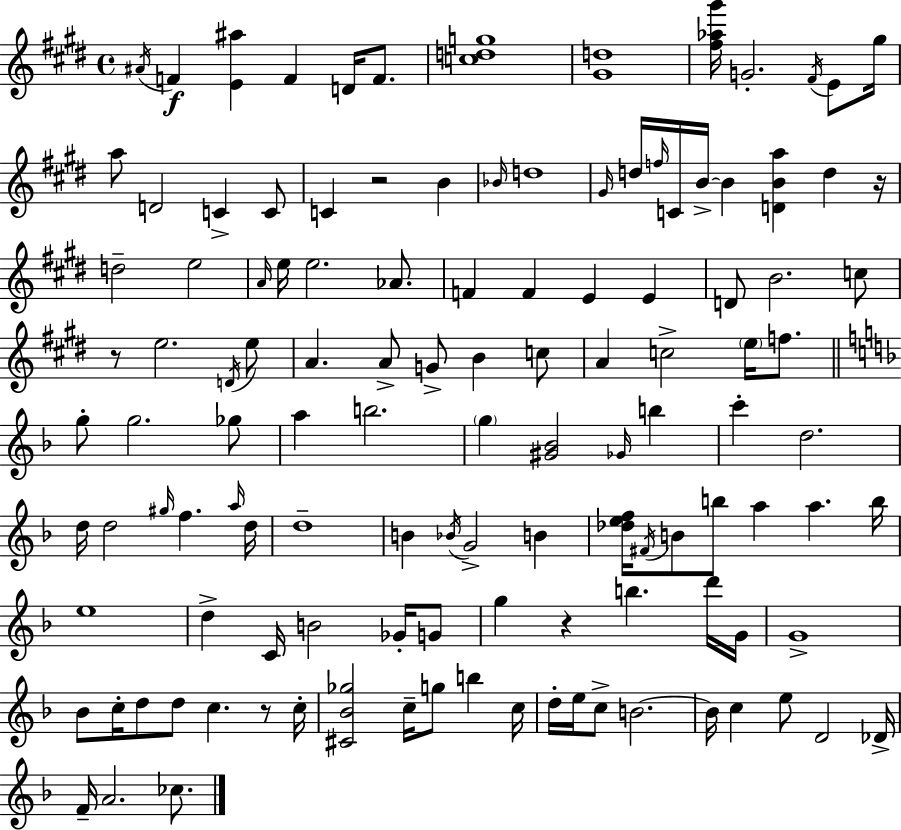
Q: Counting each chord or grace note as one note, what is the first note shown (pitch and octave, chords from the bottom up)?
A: A#4